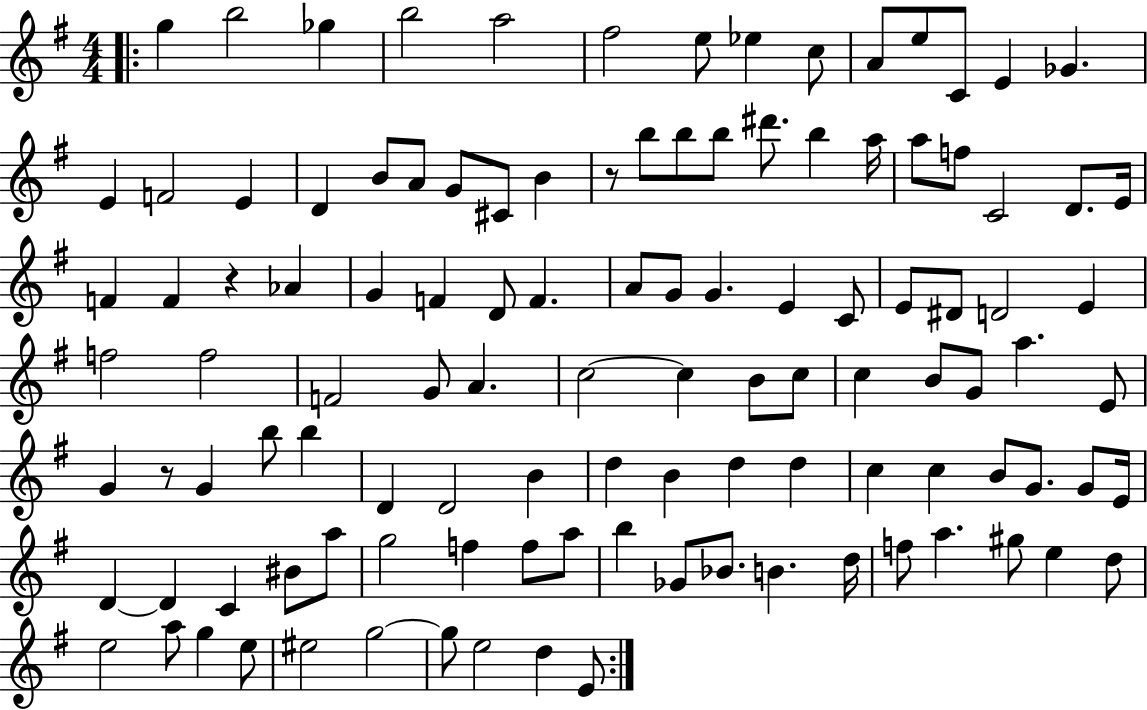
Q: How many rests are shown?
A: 3